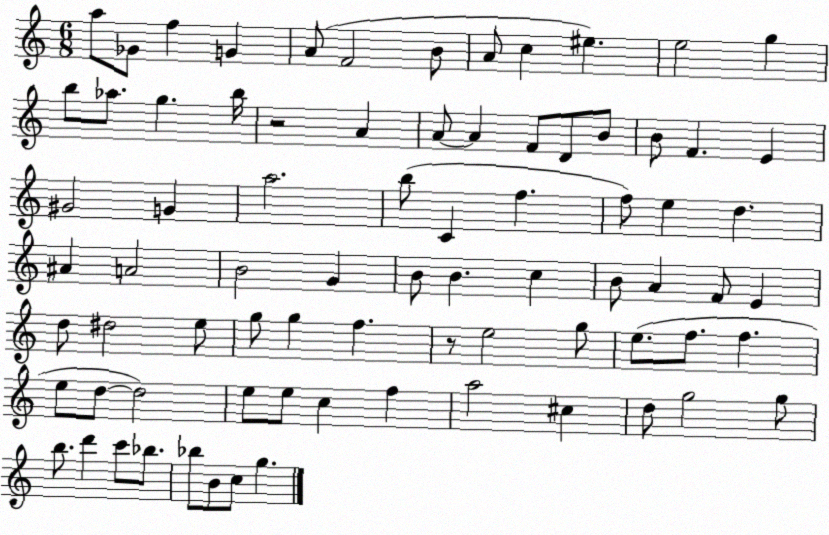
X:1
T:
M:6/8
L:1/8
K:C
a _G f2 =G2 | (A F4 B | A c2 ^e3) | e4 g2 |
b _a3/2 g3 b/2 | z4 A2 | A- A2 F D B | B F3 E2 |
^G4 =G2 | a6 | (b C2 f3 | f) e2 d3 |
^A2 =A4 | B4 G2 | B B3 c2 | B A2 F E2 |
d ^d4 e | g g2 f3 | z e4 g | (e3/2 f3/2 f3 |
e d- d4) | e e c2 f2 | a4 ^c2 | d g4 g |
b3/2 d'2 c' _b3/2 | _b =B c g3 |]